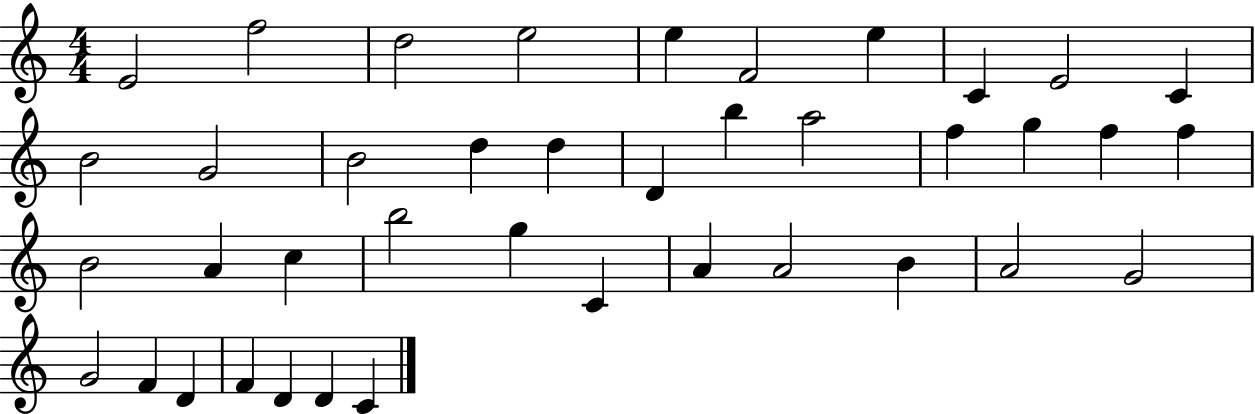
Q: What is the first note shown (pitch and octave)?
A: E4